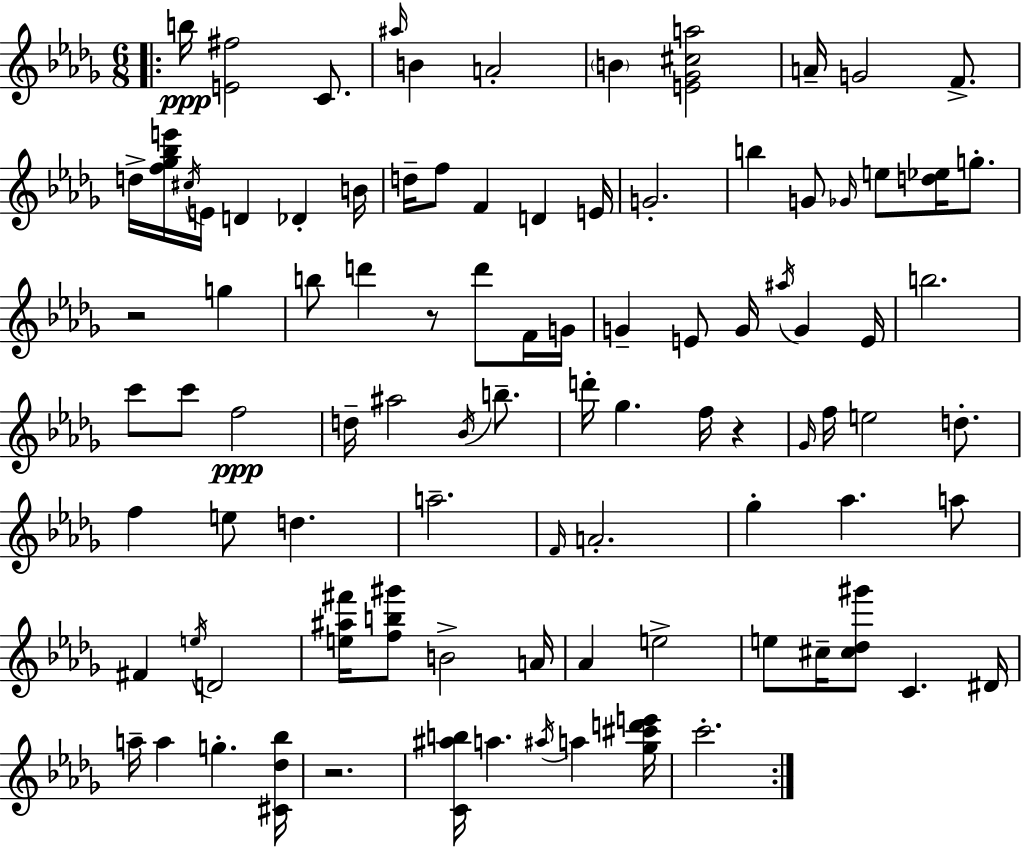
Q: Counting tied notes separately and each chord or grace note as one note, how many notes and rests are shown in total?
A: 94